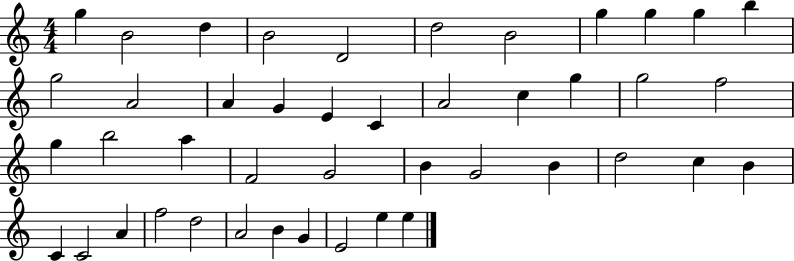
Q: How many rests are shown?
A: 0